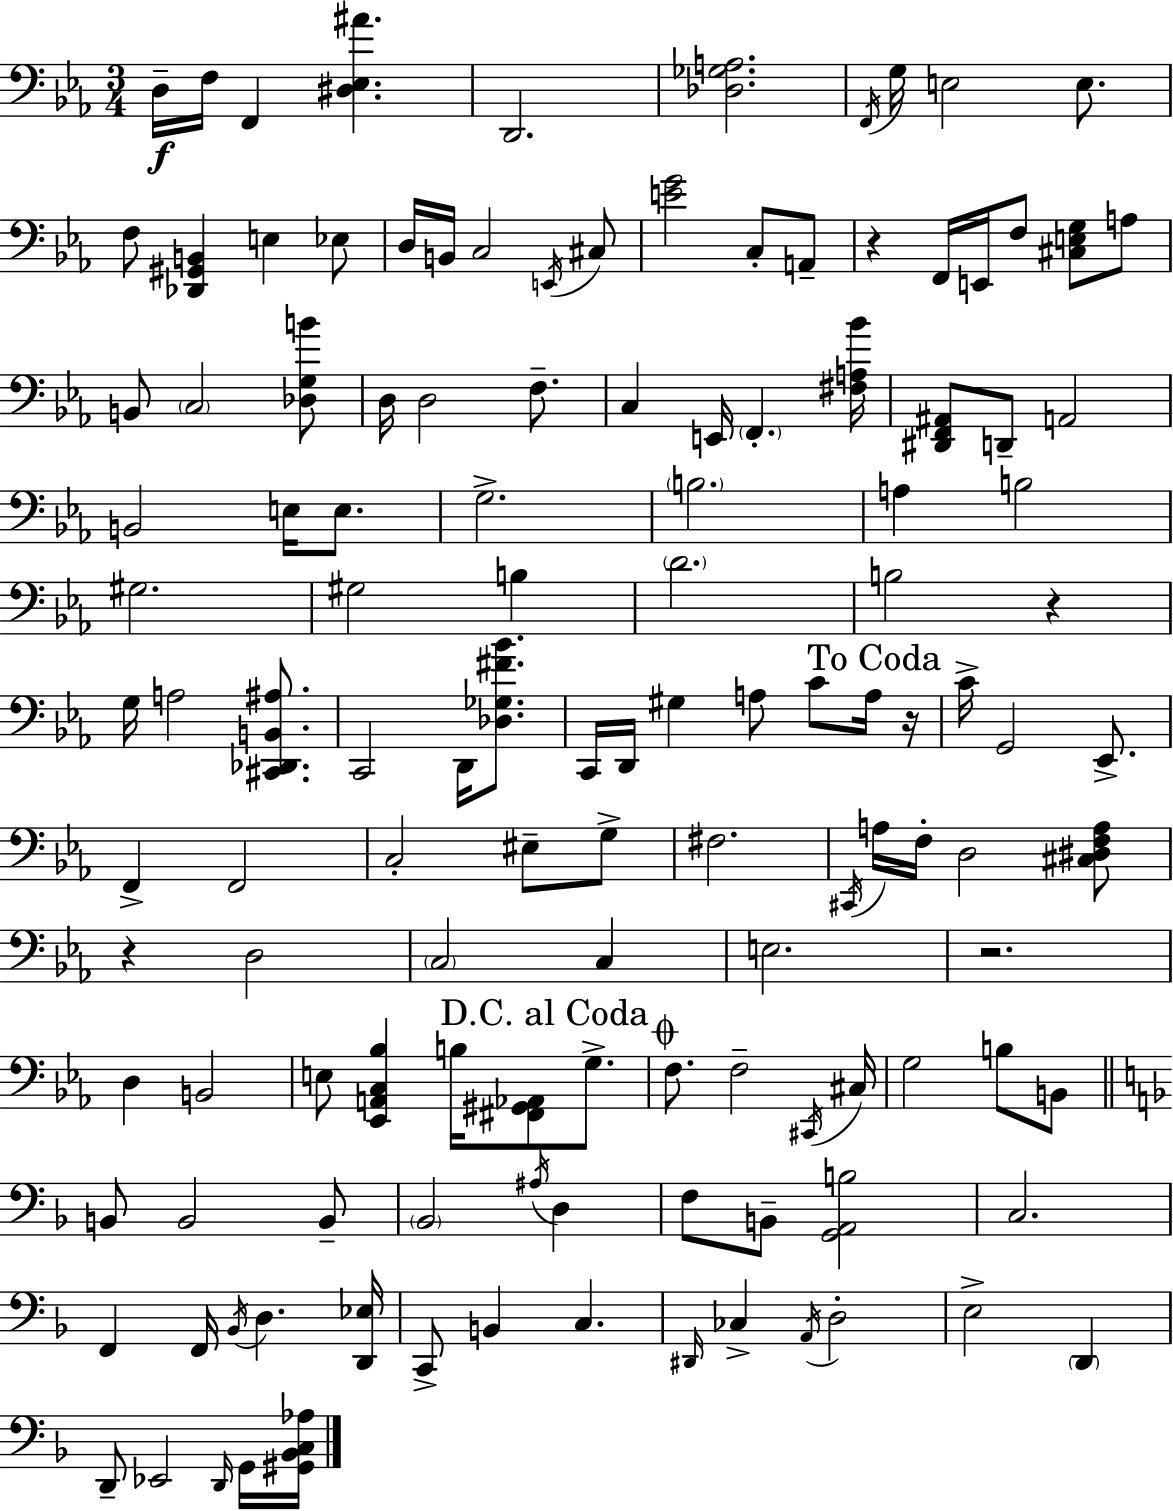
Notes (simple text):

D3/s F3/s F2/q [D#3,Eb3,A#4]/q. D2/h. [Db3,Gb3,A3]/h. {F2/s} G3/s E3/h E3/e. F3/e [Db2,G#2,B2]/q E3/q Eb3/e D3/s B2/s C3/h {E2/s} C#3/e [E4,G4]/h C3/e A2/e R/q F2/s E2/s F3/e [C#3,E3,G3]/e A3/e B2/e C3/h [Db3,G3,B4]/e D3/s D3/h F3/e. C3/q E2/s F2/q. [F#3,A3,Bb4]/s [D#2,F2,A#2]/e D2/e A2/h B2/h E3/s E3/e. G3/h. B3/h. A3/q B3/h G#3/h. G#3/h B3/q D4/h. B3/h R/q G3/s A3/h [C#2,Db2,B2,A#3]/e. C2/h D2/s [Db3,Gb3,F#4,Bb4]/e. C2/s D2/s G#3/q A3/e C4/e A3/s R/s C4/s G2/h Eb2/e. F2/q F2/h C3/h E#3/e G3/e F#3/h. {C#2/s} A3/s F3/s D3/h [C#3,D#3,F3,A3]/e R/q D3/h C3/h C3/q E3/h. R/h. D3/q B2/h E3/e [Eb2,A2,C3,Bb3]/q B3/s [F#2,G#2,Ab2]/e G3/e. F3/e. F3/h {C#2/s} C#3/s G3/h B3/e B2/e B2/e B2/h B2/e Bb2/h {A#3/s} D3/q F3/e B2/e [G2,A2,B3]/h C3/h. F2/q F2/s {Bb2/s} D3/q. [D2,Eb3]/s C2/e B2/q C3/q. {D#2/s} Cb3/q {A2/s} D3/h E3/h D2/q D2/e Eb2/h {D2/s} G2/s [G#2,Bb2,C3,Ab3]/s